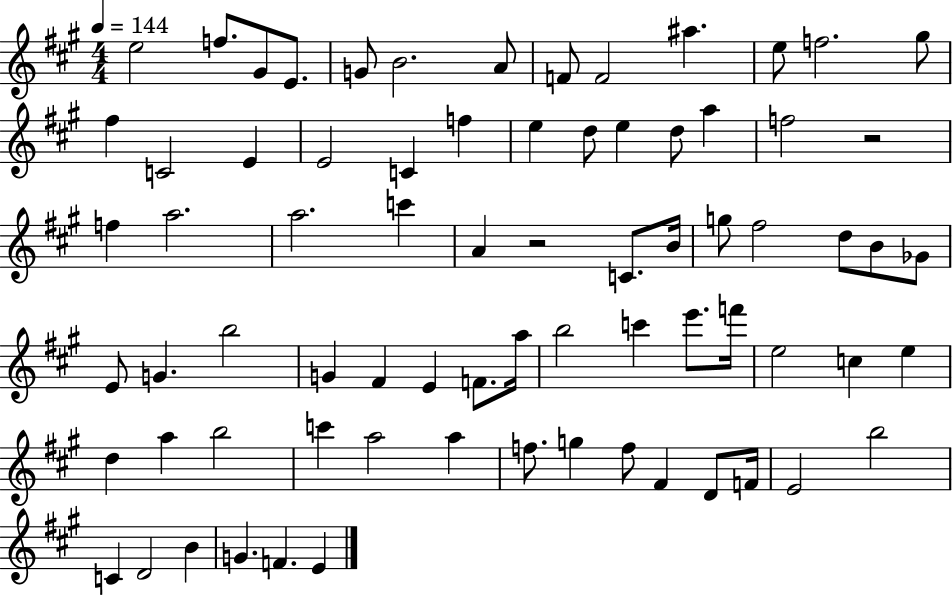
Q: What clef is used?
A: treble